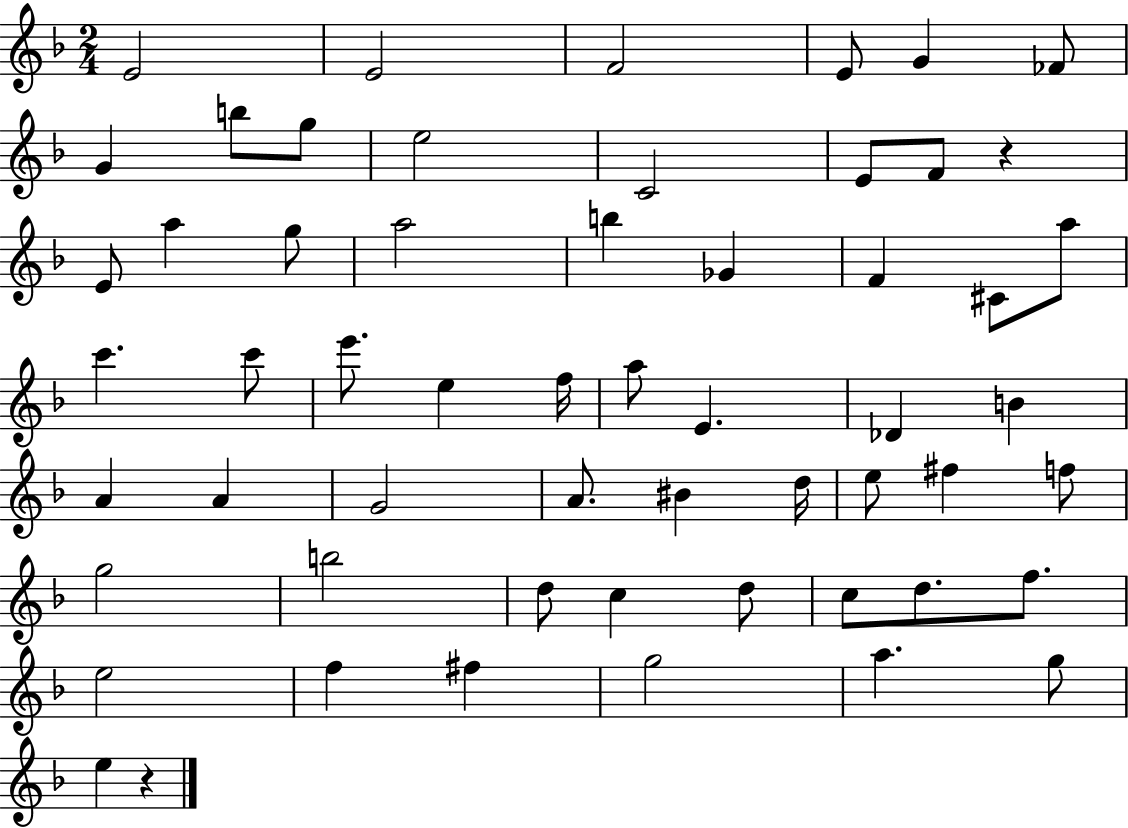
X:1
T:
M:2/4
L:1/8
K:F
E4 | E4 | F4 | E G2 _F |
G2 =b g | e4 | C4 | E F z2 |
E a2 g | a4 | =b2 _G2 | F2 ^C a |
c'3 c' | e'3/2 e2 f/2 | a E3 | _D2 =B2 |
A2 A2 | G4 | A3/2 ^B2 d/2 | e ^f2 =f |
g4 | =b4 | d c2 d | c d3/2 f3/2 |
e4 | f2 ^f2 | g4 | a3 g |
e2 z2 |]